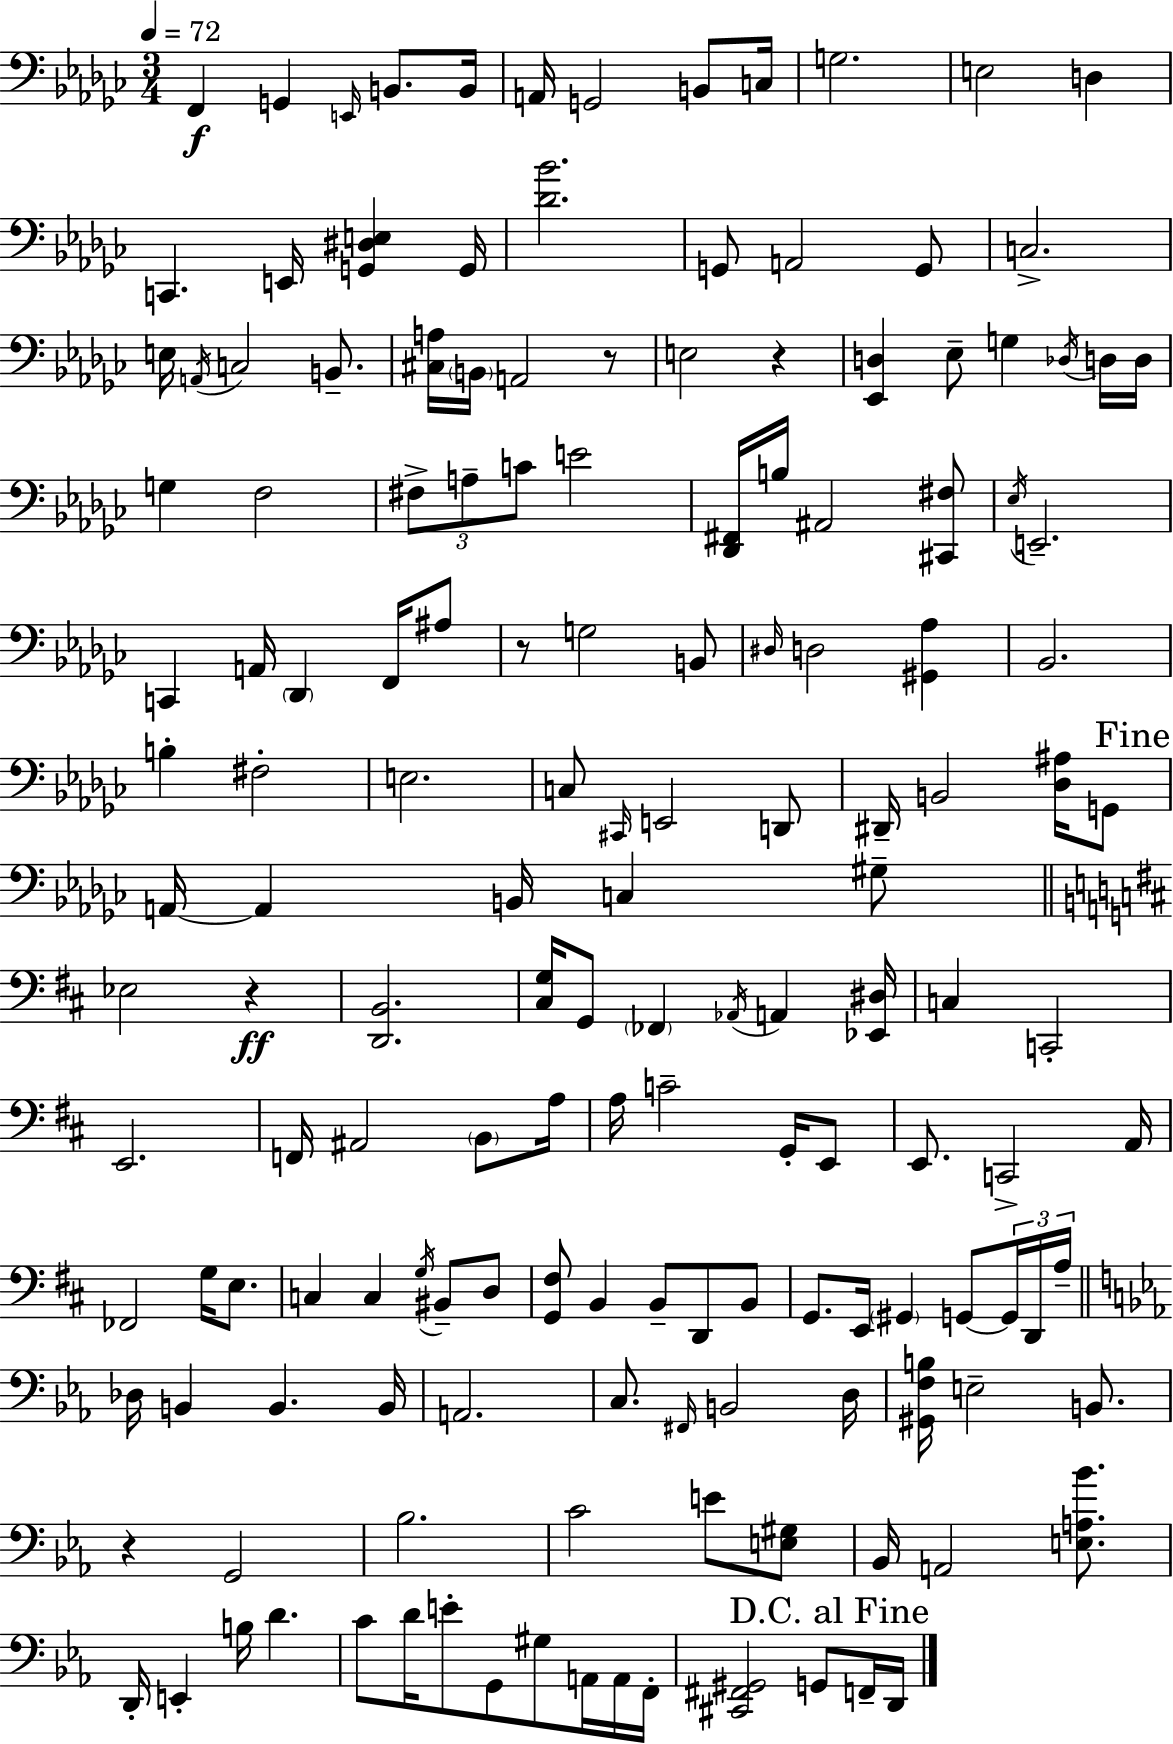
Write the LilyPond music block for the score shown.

{
  \clef bass
  \numericTimeSignature
  \time 3/4
  \key ees \minor
  \tempo 4 = 72
  f,4\f g,4 \grace { e,16 } b,8. b,16 | a,16 g,2 b,8 c16 | g2. | e2 d4 | \break c,4. e,16 <g, dis e>4 g,16 | <des' bes'>2. | g,8 a,2 g,8 | c2.-> | \break e16 \acciaccatura { a,16 } c2 b,8.-- | <cis a>16 \parenthesize b,16 a,2 r8 | e2 r4 | <ees, d>4 ees8-- g4 \acciaccatura { des16 } d16 d16 | \break g4 f2 | \tuplet 3/2 { fis8-> a8-- c'8 } e'2 | <des, fis,>16 b16 ais,2 <cis, fis>8 | \acciaccatura { ees16 } e,2.-- | \break c,4 a,16 \parenthesize des,4 f,16 ais8 | r8 g2 b,8 | \grace { dis16 } d2 <gis, aes>4 | bes,2. | \break b4-. fis2-. | e2. | c8 \grace { cis,16 } e,2 d,8 | dis,16-- b,2 <des ais>16 g,8 | \break \once \override Score.RehearsalMark.break-visibility = #begin-of-line-invisible \once \override Score.RehearsalMark.self-alignment-X = #RIGHT \mark "Fine" a,16~ a,4 b,16 c4 gis8-- | \bar "||" \break \key d \major ees2 r4\ff | <d, b,>2. | <cis g>16 g,8 \parenthesize fes,4 \acciaccatura { aes,16 } a,4 <ees, dis>16 | c4 c,2-. | \break e,2. | f,16 ais,2 \parenthesize b,8 a16 | a16 c'2-- g,16-. e,8 | e,8. c,2-> a,16 | \break fes,2 g16 e8. | c4 c4 \acciaccatura { g16 } bis,8-- d8 | <g, fis>8 b,4 b,8-- d,8 b,8 | g,8. e,16 \parenthesize gis,4 g,8~ \tuplet 3/2 { g,16 d,16 a16-- } | \break \bar "||" \break \key ees \major des16 b,4 b,4. b,16 | a,2. | c8. \grace { fis,16 } b,2 d16 | <gis, f b>16 e2-- b,8. | \break r4 g,2 | bes2. | c'2 e'8 <e gis>8 | bes,16 a,2 <e a bes'>8. | \break d,16-. e,4-. b16 d'4. | c'8 d'16 e'8-. g,8 gis8 a,16 a,16 f,16-. | <cis, fis, gis,>2 g,8 f,16-- d,16 | \once \override Score.RehearsalMark.break-visibility = #begin-of-line-invisible \once \override Score.RehearsalMark.self-alignment-X = #RIGHT \mark "D.C. al Fine" \bar "|."
}